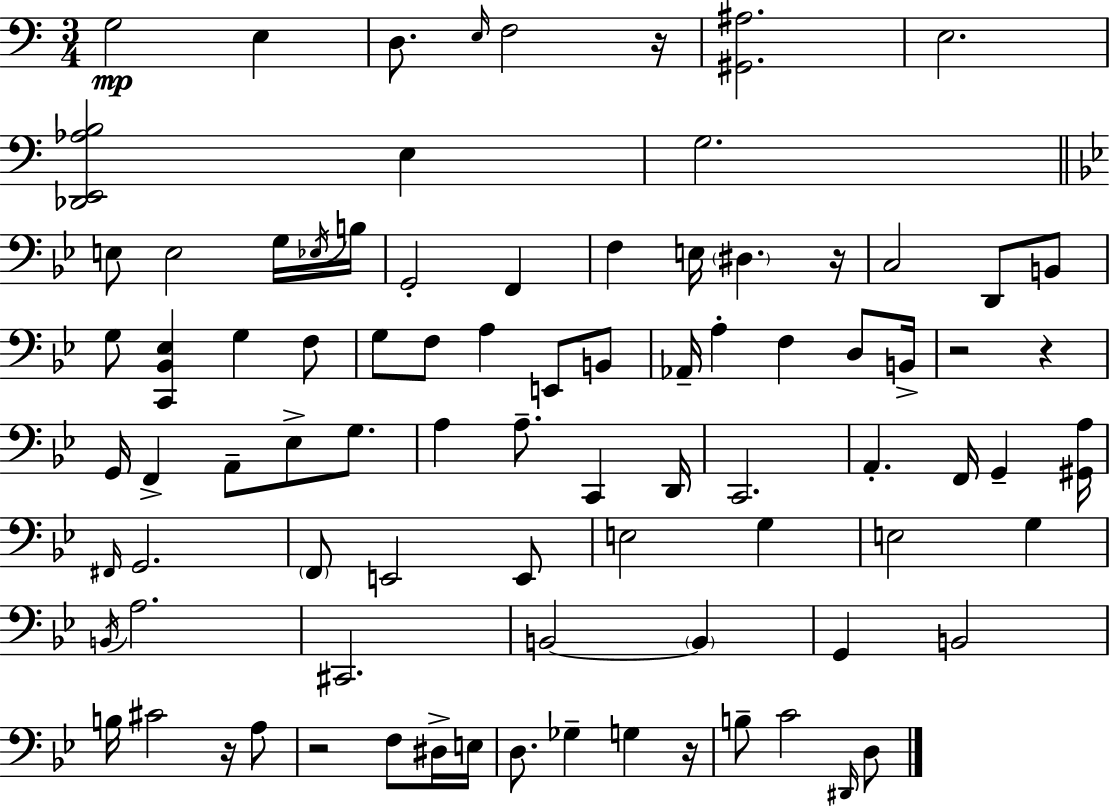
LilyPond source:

{
  \clef bass
  \numericTimeSignature
  \time 3/4
  \key c \major
  g2\mp e4 | d8. \grace { e16 } f2 r16 | <gis, ais>2. | e2. | \break <des, e, aes b>2 e4 | g2. | \bar "||" \break \key g \minor e8 e2 g16 \acciaccatura { ees16 } b16 | g,2-. f,4 | f4 e16 \parenthesize dis4. r16 | c2 d,8 b,8 | \break g8 <c, bes, ees>4 g4 f8 | g8 f8 a4 e,8 b,8 | aes,16-- a4-. f4 d8 b,16-> | r2 r4 | \break g,16 f,4-> a,8-- ees8-> g8. | a4 a8.-- c,4 d,16 | c,2. | a,4.-. f,16 g,4-- <gis, a>16 | \break \grace { fis,16 } g,2. | \parenthesize f,8 e,2 e,8 | e2 g4 | e2 g4 | \break \acciaccatura { b,16 } a2. | cis,2. | b,2~ \parenthesize b,4 | g,4 b,2 | \break b16 cis'2 r16 a8 | r2 f8 dis16-> e16 | d8. ges4-- g4 r16 | b8-- c'2 \grace { dis,16 } d8 | \break \bar "|."
}